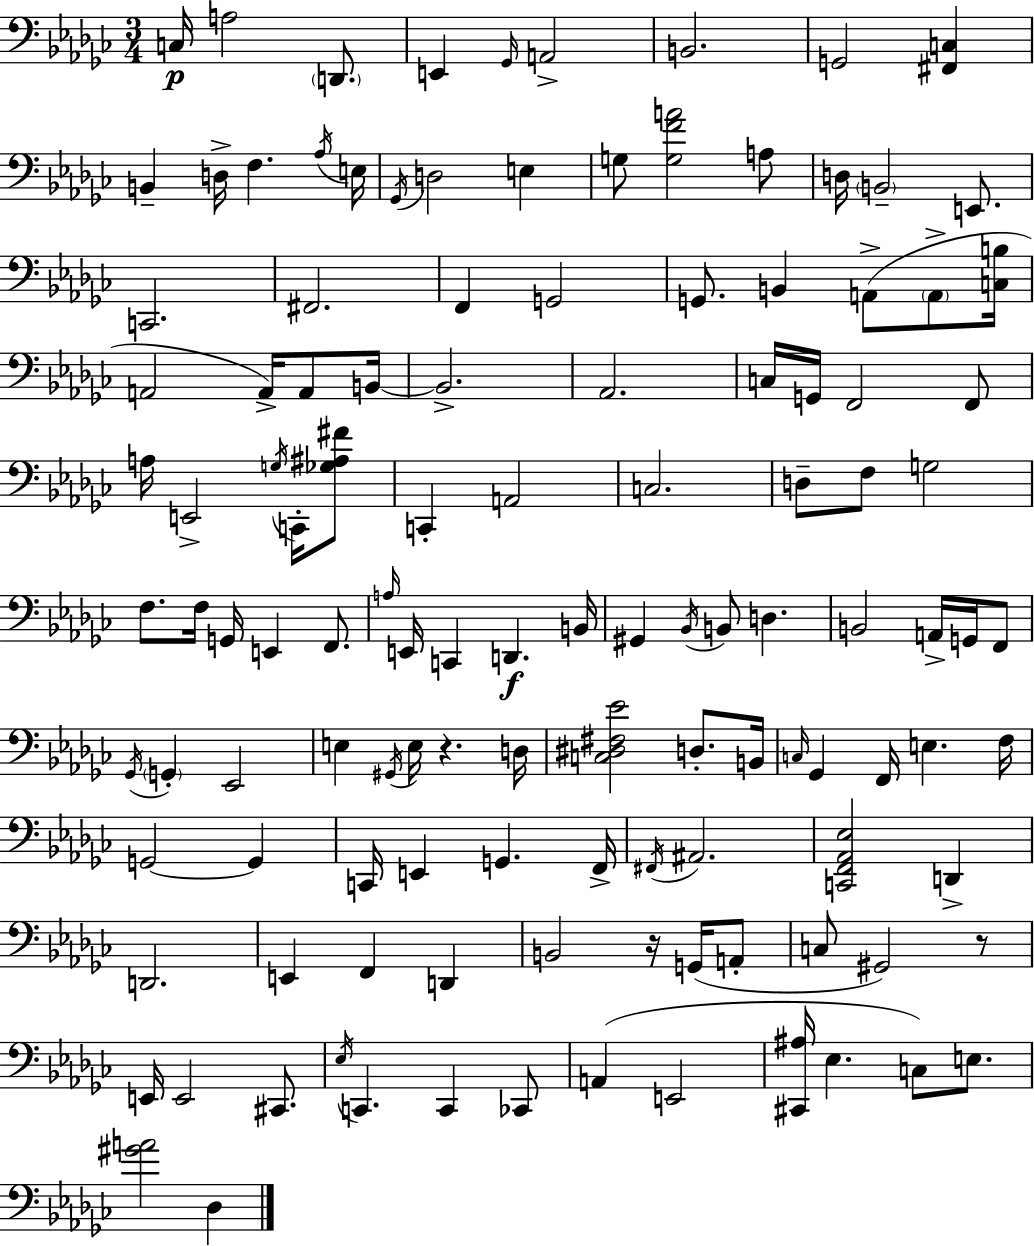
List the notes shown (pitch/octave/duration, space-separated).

C3/s A3/h D2/e. E2/q {Gb2/s} A2/h B2/h. G2/h [F#2,C3]/q B2/q D3/s F3/q. {Ab3/s} E3/s {Gb2/s} D3/h E3/q G3/e [G3,F4,A4]/h A3/e D3/s B2/h E2/e. C2/h. F#2/h. F2/q G2/h G2/e. B2/q A2/e A2/e [C3,B3]/s A2/h A2/s A2/e B2/s B2/h. Ab2/h. C3/s G2/s F2/h F2/e A3/s E2/h {G3/s} C2/s [Gb3,A#3,F#4]/e C2/q A2/h C3/h. D3/e F3/e G3/h F3/e. F3/s G2/s E2/q F2/e. {A3/s} E2/s C2/q D2/q. B2/s G#2/q {Bb2/s} B2/e D3/q. B2/h A2/s G2/s F2/e {Gb2/s} G2/q Eb2/h E3/q {G#2/s} E3/s R/q. D3/s [C3,D#3,F#3,Eb4]/h D3/e. B2/s {C3/s} Gb2/q F2/s E3/q. F3/s G2/h G2/q C2/s E2/q G2/q. F2/s {F#2/s} A#2/h. [C2,F2,Ab2,Eb3]/h D2/q D2/h. E2/q F2/q D2/q B2/h R/s G2/s A2/e C3/e G#2/h R/e E2/s E2/h C#2/e. {Eb3/s} C2/q. C2/q Cb2/e A2/q E2/h [C#2,A#3]/s Eb3/q. C3/e E3/e. [G#4,A4]/h Db3/q